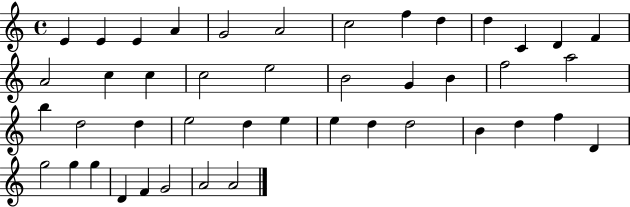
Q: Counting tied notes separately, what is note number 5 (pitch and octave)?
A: G4